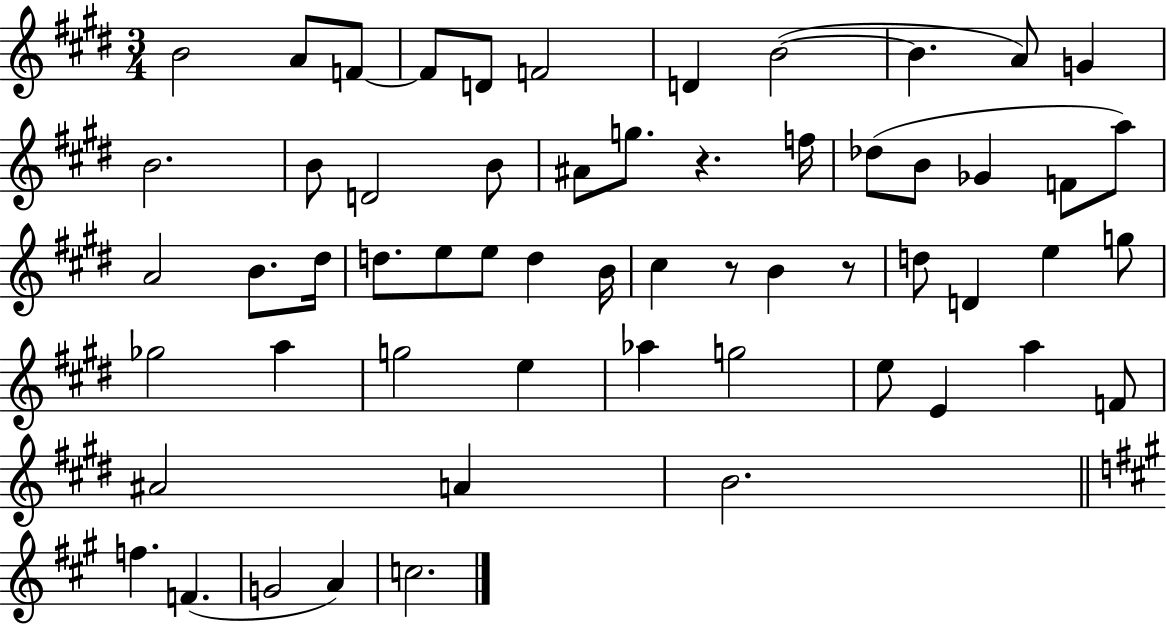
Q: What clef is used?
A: treble